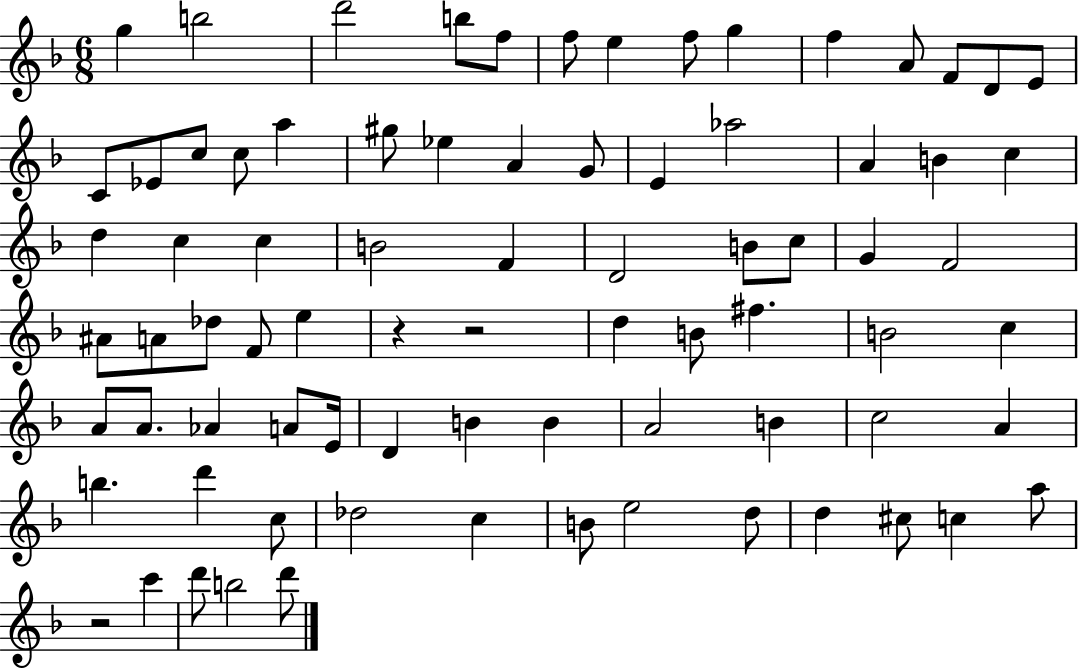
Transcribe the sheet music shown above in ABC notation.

X:1
T:
M:6/8
L:1/8
K:F
g2 =b4 | d'4 =b f | f e2 f g2 | f2 A F D E |
C _E c c a2 | ^g _e2 A2 =G | E2 _a4 | A2 =B2 c2 |
d2 c2 c2 | =B4 F2 | D4 =B c | G2 F4 |
^A =A _d F e2 | z2 z4 | d2 =B ^f3 | =B4 c2 |
A A3/2 _A2 =A E/2 | D2 =B2 =B2 | A4 =B2 | c4 A2 |
=b3 d'2 c | _d4 c2 | =B e4 d | d2 ^c =c2 a |
z4 c'2 | d' =b4 d' |]